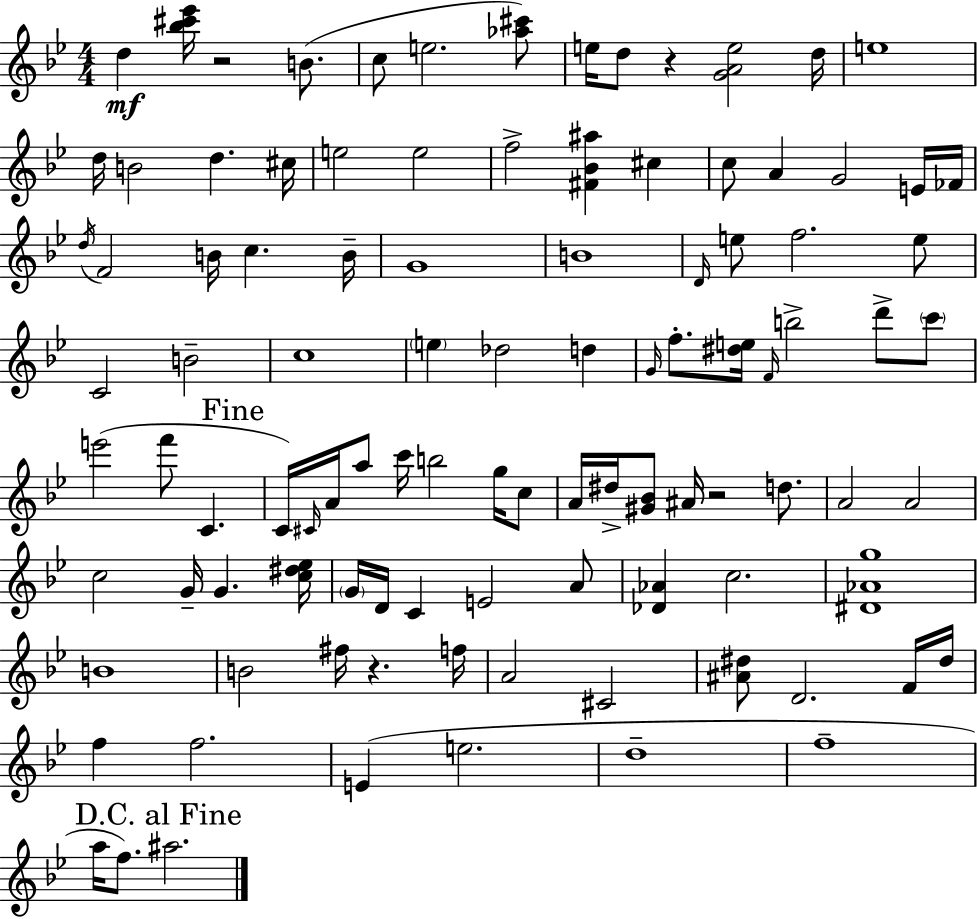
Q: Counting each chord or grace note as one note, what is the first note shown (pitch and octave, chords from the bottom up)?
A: D5